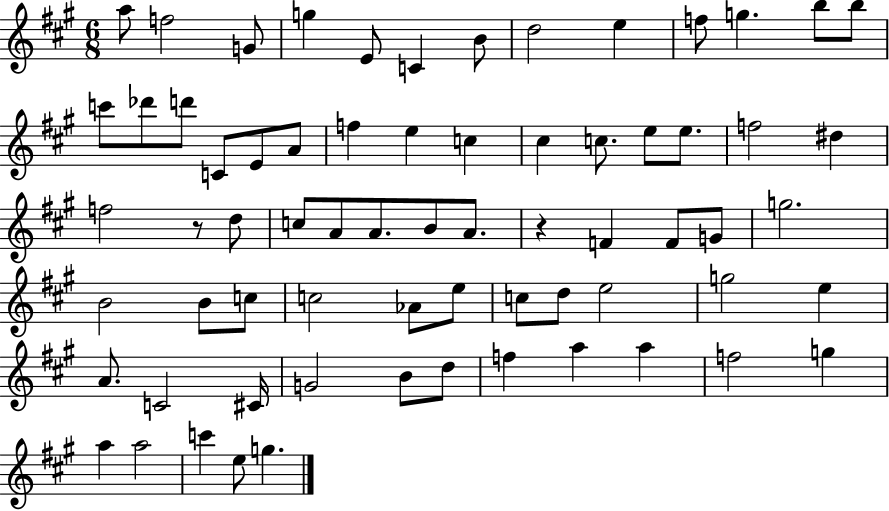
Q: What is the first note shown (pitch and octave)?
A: A5